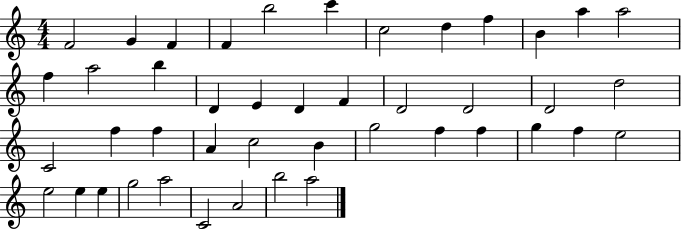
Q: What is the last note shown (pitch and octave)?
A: A5